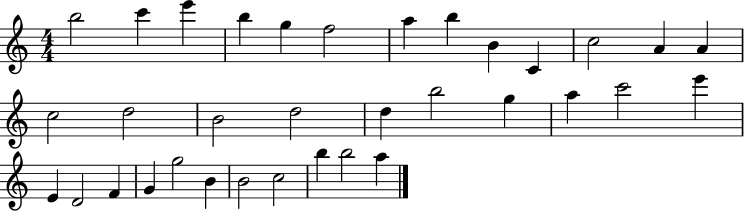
B5/h C6/q E6/q B5/q G5/q F5/h A5/q B5/q B4/q C4/q C5/h A4/q A4/q C5/h D5/h B4/h D5/h D5/q B5/h G5/q A5/q C6/h E6/q E4/q D4/h F4/q G4/q G5/h B4/q B4/h C5/h B5/q B5/h A5/q